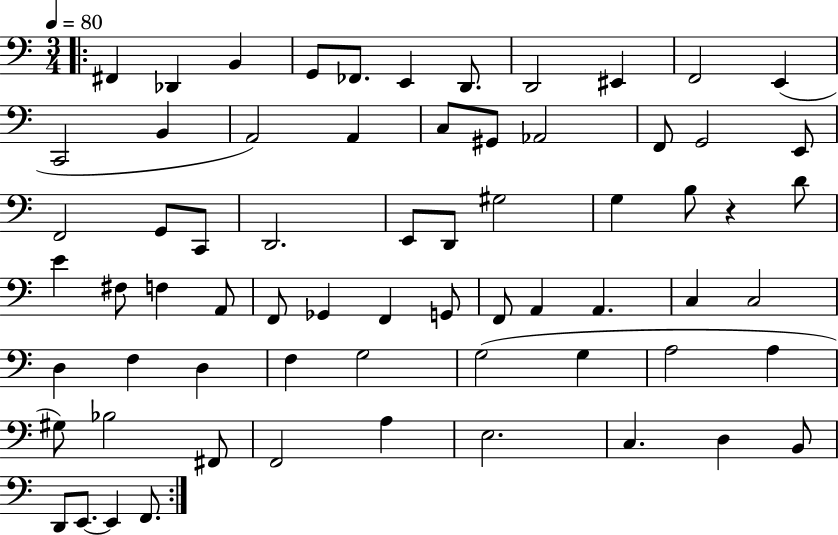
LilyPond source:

{
  \clef bass
  \numericTimeSignature
  \time 3/4
  \key c \major
  \tempo 4 = 80
  \repeat volta 2 { \bar ".|:" fis,4 des,4 b,4 | g,8 fes,8. e,4 d,8. | d,2 eis,4 | f,2 e,4( | \break c,2 b,4 | a,2) a,4 | c8 gis,8 aes,2 | f,8 g,2 e,8 | \break f,2 g,8 c,8 | d,2. | e,8 d,8 gis2 | g4 b8 r4 d'8 | \break e'4 fis8 f4 a,8 | f,8 ges,4 f,4 g,8 | f,8 a,4 a,4. | c4 c2 | \break d4 f4 d4 | f4 g2 | g2( g4 | a2 a4 | \break gis8) bes2 fis,8 | f,2 a4 | e2. | c4. d4 b,8 | \break d,8 e,8.~ e,4 f,8. | }
}